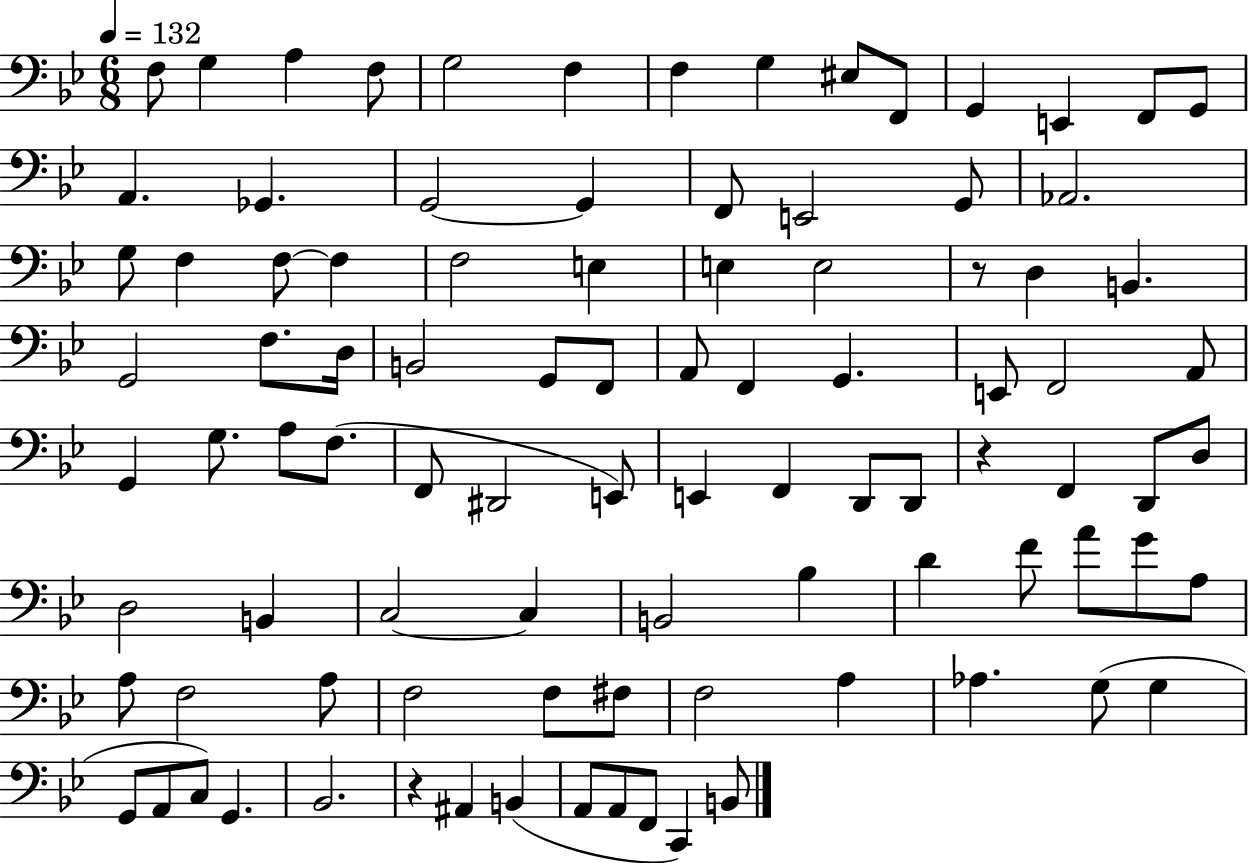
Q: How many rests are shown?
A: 3